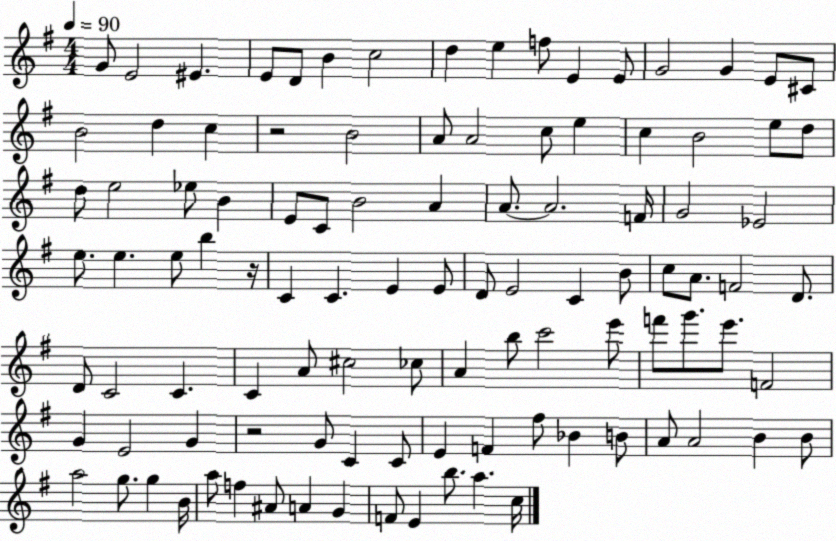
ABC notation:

X:1
T:
M:4/4
L:1/8
Q:1/4=90
K:G
G E4 ^E3 | E D B2 c4 | d2 e2 =f E2 E | G4 G2 E ^C |
B4 d2 c2 | z4 B4 | A A4 c e2 | c2 B4 e d |
d e4 _e B2 | E C B4 A2 | A3/2- A6 =F/2 | G4 _E4 |
e3/2 e3 e b2 z/2 | C2 C3 E2 E | D E4 C2 B | c A3/2 =F4 D3/2 |
D C4 C3 | C2 A ^c4 _c | A2 b c'4 e' | =f' g'3/2 e'3/2 =F4 |
G2 E4 G2 | z4 G C2 C | E2 =F2 ^f _B2 =B | A A4 B2 B |
a4 g3/2 g2 B/2 | a =f2 ^A =A2 G2 | =F E2 b3/2 a3 c/2 |]